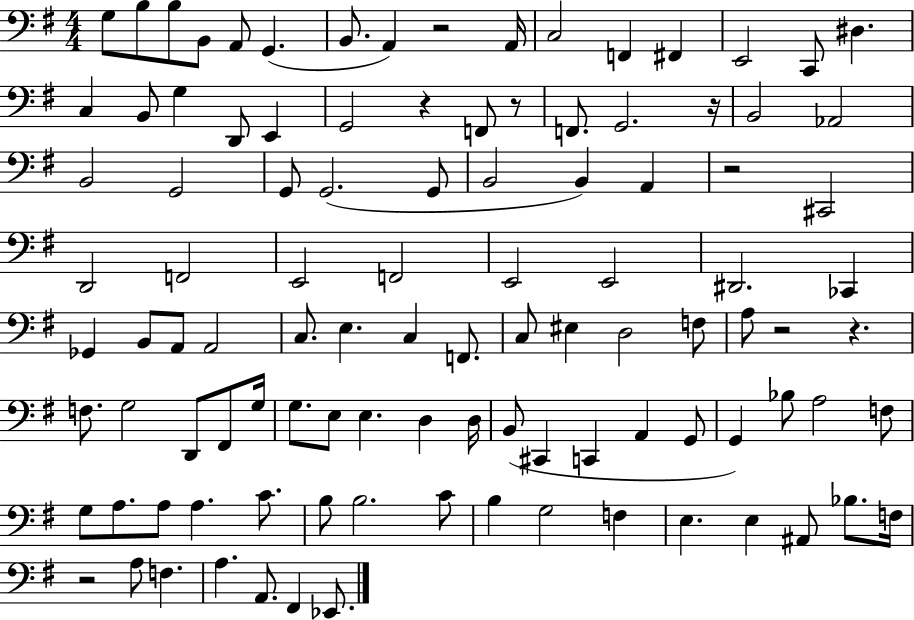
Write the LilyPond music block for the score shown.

{
  \clef bass
  \numericTimeSignature
  \time 4/4
  \key g \major
  g8 b8 b8 b,8 a,8 g,4.( | b,8. a,4) r2 a,16 | c2 f,4 fis,4 | e,2 c,8 dis4. | \break c4 b,8 g4 d,8 e,4 | g,2 r4 f,8 r8 | f,8. g,2. r16 | b,2 aes,2 | \break b,2 g,2 | g,8 g,2.( g,8 | b,2 b,4) a,4 | r2 cis,2 | \break d,2 f,2 | e,2 f,2 | e,2 e,2 | dis,2. ces,4 | \break ges,4 b,8 a,8 a,2 | c8. e4. c4 f,8. | c8 eis4 d2 f8 | a8 r2 r4. | \break f8. g2 d,8 fis,8 g16 | g8. e8 e4. d4 d16 | b,8( cis,4 c,4 a,4 g,8 | g,4) bes8 a2 f8 | \break g8 a8. a8 a4. c'8. | b8 b2. c'8 | b4 g2 f4 | e4. e4 ais,8 bes8. f16 | \break r2 a8 f4. | a4. a,8. fis,4 ees,8. | \bar "|."
}